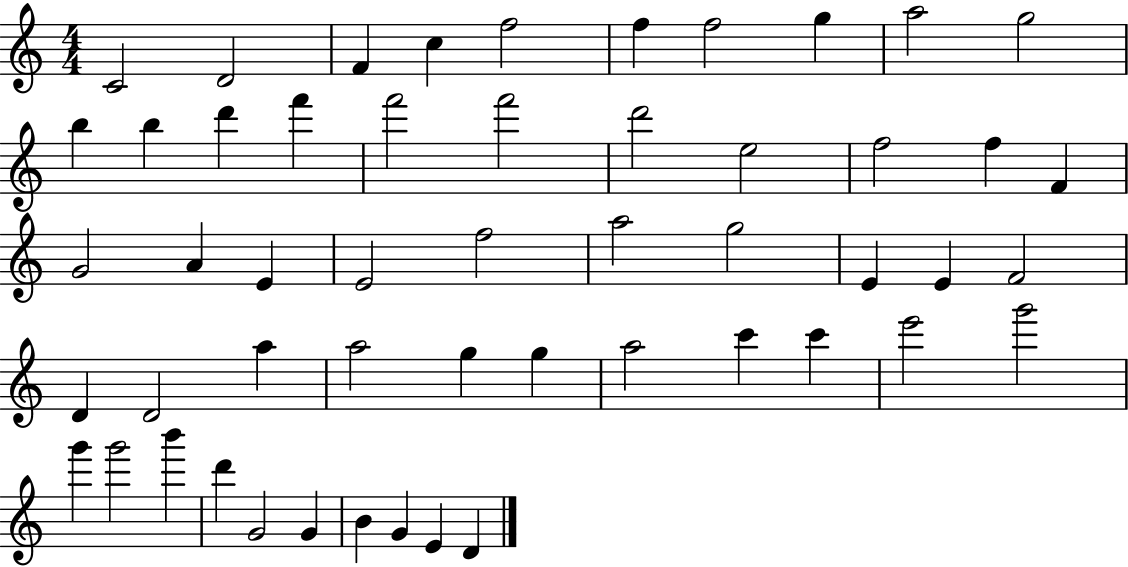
X:1
T:
M:4/4
L:1/8
K:C
C4 D4 | F2 c2 f4 | f2 f4 g2 | a4 g4 |
b2 b2 d'2 f'2 | f'4 f'4 | d'4 e4 | f4 f2 F2 |
G4 A2 E2 | E4 f4 | a4 g4 | E2 E2 F4 |
D2 D4 a2 | a4 g2 g2 | a4 c'2 c'2 | e'4 g'4 |
g'2 g'4 b'2 | d'2 G4 G2 | B2 G2 E2 D2 |]